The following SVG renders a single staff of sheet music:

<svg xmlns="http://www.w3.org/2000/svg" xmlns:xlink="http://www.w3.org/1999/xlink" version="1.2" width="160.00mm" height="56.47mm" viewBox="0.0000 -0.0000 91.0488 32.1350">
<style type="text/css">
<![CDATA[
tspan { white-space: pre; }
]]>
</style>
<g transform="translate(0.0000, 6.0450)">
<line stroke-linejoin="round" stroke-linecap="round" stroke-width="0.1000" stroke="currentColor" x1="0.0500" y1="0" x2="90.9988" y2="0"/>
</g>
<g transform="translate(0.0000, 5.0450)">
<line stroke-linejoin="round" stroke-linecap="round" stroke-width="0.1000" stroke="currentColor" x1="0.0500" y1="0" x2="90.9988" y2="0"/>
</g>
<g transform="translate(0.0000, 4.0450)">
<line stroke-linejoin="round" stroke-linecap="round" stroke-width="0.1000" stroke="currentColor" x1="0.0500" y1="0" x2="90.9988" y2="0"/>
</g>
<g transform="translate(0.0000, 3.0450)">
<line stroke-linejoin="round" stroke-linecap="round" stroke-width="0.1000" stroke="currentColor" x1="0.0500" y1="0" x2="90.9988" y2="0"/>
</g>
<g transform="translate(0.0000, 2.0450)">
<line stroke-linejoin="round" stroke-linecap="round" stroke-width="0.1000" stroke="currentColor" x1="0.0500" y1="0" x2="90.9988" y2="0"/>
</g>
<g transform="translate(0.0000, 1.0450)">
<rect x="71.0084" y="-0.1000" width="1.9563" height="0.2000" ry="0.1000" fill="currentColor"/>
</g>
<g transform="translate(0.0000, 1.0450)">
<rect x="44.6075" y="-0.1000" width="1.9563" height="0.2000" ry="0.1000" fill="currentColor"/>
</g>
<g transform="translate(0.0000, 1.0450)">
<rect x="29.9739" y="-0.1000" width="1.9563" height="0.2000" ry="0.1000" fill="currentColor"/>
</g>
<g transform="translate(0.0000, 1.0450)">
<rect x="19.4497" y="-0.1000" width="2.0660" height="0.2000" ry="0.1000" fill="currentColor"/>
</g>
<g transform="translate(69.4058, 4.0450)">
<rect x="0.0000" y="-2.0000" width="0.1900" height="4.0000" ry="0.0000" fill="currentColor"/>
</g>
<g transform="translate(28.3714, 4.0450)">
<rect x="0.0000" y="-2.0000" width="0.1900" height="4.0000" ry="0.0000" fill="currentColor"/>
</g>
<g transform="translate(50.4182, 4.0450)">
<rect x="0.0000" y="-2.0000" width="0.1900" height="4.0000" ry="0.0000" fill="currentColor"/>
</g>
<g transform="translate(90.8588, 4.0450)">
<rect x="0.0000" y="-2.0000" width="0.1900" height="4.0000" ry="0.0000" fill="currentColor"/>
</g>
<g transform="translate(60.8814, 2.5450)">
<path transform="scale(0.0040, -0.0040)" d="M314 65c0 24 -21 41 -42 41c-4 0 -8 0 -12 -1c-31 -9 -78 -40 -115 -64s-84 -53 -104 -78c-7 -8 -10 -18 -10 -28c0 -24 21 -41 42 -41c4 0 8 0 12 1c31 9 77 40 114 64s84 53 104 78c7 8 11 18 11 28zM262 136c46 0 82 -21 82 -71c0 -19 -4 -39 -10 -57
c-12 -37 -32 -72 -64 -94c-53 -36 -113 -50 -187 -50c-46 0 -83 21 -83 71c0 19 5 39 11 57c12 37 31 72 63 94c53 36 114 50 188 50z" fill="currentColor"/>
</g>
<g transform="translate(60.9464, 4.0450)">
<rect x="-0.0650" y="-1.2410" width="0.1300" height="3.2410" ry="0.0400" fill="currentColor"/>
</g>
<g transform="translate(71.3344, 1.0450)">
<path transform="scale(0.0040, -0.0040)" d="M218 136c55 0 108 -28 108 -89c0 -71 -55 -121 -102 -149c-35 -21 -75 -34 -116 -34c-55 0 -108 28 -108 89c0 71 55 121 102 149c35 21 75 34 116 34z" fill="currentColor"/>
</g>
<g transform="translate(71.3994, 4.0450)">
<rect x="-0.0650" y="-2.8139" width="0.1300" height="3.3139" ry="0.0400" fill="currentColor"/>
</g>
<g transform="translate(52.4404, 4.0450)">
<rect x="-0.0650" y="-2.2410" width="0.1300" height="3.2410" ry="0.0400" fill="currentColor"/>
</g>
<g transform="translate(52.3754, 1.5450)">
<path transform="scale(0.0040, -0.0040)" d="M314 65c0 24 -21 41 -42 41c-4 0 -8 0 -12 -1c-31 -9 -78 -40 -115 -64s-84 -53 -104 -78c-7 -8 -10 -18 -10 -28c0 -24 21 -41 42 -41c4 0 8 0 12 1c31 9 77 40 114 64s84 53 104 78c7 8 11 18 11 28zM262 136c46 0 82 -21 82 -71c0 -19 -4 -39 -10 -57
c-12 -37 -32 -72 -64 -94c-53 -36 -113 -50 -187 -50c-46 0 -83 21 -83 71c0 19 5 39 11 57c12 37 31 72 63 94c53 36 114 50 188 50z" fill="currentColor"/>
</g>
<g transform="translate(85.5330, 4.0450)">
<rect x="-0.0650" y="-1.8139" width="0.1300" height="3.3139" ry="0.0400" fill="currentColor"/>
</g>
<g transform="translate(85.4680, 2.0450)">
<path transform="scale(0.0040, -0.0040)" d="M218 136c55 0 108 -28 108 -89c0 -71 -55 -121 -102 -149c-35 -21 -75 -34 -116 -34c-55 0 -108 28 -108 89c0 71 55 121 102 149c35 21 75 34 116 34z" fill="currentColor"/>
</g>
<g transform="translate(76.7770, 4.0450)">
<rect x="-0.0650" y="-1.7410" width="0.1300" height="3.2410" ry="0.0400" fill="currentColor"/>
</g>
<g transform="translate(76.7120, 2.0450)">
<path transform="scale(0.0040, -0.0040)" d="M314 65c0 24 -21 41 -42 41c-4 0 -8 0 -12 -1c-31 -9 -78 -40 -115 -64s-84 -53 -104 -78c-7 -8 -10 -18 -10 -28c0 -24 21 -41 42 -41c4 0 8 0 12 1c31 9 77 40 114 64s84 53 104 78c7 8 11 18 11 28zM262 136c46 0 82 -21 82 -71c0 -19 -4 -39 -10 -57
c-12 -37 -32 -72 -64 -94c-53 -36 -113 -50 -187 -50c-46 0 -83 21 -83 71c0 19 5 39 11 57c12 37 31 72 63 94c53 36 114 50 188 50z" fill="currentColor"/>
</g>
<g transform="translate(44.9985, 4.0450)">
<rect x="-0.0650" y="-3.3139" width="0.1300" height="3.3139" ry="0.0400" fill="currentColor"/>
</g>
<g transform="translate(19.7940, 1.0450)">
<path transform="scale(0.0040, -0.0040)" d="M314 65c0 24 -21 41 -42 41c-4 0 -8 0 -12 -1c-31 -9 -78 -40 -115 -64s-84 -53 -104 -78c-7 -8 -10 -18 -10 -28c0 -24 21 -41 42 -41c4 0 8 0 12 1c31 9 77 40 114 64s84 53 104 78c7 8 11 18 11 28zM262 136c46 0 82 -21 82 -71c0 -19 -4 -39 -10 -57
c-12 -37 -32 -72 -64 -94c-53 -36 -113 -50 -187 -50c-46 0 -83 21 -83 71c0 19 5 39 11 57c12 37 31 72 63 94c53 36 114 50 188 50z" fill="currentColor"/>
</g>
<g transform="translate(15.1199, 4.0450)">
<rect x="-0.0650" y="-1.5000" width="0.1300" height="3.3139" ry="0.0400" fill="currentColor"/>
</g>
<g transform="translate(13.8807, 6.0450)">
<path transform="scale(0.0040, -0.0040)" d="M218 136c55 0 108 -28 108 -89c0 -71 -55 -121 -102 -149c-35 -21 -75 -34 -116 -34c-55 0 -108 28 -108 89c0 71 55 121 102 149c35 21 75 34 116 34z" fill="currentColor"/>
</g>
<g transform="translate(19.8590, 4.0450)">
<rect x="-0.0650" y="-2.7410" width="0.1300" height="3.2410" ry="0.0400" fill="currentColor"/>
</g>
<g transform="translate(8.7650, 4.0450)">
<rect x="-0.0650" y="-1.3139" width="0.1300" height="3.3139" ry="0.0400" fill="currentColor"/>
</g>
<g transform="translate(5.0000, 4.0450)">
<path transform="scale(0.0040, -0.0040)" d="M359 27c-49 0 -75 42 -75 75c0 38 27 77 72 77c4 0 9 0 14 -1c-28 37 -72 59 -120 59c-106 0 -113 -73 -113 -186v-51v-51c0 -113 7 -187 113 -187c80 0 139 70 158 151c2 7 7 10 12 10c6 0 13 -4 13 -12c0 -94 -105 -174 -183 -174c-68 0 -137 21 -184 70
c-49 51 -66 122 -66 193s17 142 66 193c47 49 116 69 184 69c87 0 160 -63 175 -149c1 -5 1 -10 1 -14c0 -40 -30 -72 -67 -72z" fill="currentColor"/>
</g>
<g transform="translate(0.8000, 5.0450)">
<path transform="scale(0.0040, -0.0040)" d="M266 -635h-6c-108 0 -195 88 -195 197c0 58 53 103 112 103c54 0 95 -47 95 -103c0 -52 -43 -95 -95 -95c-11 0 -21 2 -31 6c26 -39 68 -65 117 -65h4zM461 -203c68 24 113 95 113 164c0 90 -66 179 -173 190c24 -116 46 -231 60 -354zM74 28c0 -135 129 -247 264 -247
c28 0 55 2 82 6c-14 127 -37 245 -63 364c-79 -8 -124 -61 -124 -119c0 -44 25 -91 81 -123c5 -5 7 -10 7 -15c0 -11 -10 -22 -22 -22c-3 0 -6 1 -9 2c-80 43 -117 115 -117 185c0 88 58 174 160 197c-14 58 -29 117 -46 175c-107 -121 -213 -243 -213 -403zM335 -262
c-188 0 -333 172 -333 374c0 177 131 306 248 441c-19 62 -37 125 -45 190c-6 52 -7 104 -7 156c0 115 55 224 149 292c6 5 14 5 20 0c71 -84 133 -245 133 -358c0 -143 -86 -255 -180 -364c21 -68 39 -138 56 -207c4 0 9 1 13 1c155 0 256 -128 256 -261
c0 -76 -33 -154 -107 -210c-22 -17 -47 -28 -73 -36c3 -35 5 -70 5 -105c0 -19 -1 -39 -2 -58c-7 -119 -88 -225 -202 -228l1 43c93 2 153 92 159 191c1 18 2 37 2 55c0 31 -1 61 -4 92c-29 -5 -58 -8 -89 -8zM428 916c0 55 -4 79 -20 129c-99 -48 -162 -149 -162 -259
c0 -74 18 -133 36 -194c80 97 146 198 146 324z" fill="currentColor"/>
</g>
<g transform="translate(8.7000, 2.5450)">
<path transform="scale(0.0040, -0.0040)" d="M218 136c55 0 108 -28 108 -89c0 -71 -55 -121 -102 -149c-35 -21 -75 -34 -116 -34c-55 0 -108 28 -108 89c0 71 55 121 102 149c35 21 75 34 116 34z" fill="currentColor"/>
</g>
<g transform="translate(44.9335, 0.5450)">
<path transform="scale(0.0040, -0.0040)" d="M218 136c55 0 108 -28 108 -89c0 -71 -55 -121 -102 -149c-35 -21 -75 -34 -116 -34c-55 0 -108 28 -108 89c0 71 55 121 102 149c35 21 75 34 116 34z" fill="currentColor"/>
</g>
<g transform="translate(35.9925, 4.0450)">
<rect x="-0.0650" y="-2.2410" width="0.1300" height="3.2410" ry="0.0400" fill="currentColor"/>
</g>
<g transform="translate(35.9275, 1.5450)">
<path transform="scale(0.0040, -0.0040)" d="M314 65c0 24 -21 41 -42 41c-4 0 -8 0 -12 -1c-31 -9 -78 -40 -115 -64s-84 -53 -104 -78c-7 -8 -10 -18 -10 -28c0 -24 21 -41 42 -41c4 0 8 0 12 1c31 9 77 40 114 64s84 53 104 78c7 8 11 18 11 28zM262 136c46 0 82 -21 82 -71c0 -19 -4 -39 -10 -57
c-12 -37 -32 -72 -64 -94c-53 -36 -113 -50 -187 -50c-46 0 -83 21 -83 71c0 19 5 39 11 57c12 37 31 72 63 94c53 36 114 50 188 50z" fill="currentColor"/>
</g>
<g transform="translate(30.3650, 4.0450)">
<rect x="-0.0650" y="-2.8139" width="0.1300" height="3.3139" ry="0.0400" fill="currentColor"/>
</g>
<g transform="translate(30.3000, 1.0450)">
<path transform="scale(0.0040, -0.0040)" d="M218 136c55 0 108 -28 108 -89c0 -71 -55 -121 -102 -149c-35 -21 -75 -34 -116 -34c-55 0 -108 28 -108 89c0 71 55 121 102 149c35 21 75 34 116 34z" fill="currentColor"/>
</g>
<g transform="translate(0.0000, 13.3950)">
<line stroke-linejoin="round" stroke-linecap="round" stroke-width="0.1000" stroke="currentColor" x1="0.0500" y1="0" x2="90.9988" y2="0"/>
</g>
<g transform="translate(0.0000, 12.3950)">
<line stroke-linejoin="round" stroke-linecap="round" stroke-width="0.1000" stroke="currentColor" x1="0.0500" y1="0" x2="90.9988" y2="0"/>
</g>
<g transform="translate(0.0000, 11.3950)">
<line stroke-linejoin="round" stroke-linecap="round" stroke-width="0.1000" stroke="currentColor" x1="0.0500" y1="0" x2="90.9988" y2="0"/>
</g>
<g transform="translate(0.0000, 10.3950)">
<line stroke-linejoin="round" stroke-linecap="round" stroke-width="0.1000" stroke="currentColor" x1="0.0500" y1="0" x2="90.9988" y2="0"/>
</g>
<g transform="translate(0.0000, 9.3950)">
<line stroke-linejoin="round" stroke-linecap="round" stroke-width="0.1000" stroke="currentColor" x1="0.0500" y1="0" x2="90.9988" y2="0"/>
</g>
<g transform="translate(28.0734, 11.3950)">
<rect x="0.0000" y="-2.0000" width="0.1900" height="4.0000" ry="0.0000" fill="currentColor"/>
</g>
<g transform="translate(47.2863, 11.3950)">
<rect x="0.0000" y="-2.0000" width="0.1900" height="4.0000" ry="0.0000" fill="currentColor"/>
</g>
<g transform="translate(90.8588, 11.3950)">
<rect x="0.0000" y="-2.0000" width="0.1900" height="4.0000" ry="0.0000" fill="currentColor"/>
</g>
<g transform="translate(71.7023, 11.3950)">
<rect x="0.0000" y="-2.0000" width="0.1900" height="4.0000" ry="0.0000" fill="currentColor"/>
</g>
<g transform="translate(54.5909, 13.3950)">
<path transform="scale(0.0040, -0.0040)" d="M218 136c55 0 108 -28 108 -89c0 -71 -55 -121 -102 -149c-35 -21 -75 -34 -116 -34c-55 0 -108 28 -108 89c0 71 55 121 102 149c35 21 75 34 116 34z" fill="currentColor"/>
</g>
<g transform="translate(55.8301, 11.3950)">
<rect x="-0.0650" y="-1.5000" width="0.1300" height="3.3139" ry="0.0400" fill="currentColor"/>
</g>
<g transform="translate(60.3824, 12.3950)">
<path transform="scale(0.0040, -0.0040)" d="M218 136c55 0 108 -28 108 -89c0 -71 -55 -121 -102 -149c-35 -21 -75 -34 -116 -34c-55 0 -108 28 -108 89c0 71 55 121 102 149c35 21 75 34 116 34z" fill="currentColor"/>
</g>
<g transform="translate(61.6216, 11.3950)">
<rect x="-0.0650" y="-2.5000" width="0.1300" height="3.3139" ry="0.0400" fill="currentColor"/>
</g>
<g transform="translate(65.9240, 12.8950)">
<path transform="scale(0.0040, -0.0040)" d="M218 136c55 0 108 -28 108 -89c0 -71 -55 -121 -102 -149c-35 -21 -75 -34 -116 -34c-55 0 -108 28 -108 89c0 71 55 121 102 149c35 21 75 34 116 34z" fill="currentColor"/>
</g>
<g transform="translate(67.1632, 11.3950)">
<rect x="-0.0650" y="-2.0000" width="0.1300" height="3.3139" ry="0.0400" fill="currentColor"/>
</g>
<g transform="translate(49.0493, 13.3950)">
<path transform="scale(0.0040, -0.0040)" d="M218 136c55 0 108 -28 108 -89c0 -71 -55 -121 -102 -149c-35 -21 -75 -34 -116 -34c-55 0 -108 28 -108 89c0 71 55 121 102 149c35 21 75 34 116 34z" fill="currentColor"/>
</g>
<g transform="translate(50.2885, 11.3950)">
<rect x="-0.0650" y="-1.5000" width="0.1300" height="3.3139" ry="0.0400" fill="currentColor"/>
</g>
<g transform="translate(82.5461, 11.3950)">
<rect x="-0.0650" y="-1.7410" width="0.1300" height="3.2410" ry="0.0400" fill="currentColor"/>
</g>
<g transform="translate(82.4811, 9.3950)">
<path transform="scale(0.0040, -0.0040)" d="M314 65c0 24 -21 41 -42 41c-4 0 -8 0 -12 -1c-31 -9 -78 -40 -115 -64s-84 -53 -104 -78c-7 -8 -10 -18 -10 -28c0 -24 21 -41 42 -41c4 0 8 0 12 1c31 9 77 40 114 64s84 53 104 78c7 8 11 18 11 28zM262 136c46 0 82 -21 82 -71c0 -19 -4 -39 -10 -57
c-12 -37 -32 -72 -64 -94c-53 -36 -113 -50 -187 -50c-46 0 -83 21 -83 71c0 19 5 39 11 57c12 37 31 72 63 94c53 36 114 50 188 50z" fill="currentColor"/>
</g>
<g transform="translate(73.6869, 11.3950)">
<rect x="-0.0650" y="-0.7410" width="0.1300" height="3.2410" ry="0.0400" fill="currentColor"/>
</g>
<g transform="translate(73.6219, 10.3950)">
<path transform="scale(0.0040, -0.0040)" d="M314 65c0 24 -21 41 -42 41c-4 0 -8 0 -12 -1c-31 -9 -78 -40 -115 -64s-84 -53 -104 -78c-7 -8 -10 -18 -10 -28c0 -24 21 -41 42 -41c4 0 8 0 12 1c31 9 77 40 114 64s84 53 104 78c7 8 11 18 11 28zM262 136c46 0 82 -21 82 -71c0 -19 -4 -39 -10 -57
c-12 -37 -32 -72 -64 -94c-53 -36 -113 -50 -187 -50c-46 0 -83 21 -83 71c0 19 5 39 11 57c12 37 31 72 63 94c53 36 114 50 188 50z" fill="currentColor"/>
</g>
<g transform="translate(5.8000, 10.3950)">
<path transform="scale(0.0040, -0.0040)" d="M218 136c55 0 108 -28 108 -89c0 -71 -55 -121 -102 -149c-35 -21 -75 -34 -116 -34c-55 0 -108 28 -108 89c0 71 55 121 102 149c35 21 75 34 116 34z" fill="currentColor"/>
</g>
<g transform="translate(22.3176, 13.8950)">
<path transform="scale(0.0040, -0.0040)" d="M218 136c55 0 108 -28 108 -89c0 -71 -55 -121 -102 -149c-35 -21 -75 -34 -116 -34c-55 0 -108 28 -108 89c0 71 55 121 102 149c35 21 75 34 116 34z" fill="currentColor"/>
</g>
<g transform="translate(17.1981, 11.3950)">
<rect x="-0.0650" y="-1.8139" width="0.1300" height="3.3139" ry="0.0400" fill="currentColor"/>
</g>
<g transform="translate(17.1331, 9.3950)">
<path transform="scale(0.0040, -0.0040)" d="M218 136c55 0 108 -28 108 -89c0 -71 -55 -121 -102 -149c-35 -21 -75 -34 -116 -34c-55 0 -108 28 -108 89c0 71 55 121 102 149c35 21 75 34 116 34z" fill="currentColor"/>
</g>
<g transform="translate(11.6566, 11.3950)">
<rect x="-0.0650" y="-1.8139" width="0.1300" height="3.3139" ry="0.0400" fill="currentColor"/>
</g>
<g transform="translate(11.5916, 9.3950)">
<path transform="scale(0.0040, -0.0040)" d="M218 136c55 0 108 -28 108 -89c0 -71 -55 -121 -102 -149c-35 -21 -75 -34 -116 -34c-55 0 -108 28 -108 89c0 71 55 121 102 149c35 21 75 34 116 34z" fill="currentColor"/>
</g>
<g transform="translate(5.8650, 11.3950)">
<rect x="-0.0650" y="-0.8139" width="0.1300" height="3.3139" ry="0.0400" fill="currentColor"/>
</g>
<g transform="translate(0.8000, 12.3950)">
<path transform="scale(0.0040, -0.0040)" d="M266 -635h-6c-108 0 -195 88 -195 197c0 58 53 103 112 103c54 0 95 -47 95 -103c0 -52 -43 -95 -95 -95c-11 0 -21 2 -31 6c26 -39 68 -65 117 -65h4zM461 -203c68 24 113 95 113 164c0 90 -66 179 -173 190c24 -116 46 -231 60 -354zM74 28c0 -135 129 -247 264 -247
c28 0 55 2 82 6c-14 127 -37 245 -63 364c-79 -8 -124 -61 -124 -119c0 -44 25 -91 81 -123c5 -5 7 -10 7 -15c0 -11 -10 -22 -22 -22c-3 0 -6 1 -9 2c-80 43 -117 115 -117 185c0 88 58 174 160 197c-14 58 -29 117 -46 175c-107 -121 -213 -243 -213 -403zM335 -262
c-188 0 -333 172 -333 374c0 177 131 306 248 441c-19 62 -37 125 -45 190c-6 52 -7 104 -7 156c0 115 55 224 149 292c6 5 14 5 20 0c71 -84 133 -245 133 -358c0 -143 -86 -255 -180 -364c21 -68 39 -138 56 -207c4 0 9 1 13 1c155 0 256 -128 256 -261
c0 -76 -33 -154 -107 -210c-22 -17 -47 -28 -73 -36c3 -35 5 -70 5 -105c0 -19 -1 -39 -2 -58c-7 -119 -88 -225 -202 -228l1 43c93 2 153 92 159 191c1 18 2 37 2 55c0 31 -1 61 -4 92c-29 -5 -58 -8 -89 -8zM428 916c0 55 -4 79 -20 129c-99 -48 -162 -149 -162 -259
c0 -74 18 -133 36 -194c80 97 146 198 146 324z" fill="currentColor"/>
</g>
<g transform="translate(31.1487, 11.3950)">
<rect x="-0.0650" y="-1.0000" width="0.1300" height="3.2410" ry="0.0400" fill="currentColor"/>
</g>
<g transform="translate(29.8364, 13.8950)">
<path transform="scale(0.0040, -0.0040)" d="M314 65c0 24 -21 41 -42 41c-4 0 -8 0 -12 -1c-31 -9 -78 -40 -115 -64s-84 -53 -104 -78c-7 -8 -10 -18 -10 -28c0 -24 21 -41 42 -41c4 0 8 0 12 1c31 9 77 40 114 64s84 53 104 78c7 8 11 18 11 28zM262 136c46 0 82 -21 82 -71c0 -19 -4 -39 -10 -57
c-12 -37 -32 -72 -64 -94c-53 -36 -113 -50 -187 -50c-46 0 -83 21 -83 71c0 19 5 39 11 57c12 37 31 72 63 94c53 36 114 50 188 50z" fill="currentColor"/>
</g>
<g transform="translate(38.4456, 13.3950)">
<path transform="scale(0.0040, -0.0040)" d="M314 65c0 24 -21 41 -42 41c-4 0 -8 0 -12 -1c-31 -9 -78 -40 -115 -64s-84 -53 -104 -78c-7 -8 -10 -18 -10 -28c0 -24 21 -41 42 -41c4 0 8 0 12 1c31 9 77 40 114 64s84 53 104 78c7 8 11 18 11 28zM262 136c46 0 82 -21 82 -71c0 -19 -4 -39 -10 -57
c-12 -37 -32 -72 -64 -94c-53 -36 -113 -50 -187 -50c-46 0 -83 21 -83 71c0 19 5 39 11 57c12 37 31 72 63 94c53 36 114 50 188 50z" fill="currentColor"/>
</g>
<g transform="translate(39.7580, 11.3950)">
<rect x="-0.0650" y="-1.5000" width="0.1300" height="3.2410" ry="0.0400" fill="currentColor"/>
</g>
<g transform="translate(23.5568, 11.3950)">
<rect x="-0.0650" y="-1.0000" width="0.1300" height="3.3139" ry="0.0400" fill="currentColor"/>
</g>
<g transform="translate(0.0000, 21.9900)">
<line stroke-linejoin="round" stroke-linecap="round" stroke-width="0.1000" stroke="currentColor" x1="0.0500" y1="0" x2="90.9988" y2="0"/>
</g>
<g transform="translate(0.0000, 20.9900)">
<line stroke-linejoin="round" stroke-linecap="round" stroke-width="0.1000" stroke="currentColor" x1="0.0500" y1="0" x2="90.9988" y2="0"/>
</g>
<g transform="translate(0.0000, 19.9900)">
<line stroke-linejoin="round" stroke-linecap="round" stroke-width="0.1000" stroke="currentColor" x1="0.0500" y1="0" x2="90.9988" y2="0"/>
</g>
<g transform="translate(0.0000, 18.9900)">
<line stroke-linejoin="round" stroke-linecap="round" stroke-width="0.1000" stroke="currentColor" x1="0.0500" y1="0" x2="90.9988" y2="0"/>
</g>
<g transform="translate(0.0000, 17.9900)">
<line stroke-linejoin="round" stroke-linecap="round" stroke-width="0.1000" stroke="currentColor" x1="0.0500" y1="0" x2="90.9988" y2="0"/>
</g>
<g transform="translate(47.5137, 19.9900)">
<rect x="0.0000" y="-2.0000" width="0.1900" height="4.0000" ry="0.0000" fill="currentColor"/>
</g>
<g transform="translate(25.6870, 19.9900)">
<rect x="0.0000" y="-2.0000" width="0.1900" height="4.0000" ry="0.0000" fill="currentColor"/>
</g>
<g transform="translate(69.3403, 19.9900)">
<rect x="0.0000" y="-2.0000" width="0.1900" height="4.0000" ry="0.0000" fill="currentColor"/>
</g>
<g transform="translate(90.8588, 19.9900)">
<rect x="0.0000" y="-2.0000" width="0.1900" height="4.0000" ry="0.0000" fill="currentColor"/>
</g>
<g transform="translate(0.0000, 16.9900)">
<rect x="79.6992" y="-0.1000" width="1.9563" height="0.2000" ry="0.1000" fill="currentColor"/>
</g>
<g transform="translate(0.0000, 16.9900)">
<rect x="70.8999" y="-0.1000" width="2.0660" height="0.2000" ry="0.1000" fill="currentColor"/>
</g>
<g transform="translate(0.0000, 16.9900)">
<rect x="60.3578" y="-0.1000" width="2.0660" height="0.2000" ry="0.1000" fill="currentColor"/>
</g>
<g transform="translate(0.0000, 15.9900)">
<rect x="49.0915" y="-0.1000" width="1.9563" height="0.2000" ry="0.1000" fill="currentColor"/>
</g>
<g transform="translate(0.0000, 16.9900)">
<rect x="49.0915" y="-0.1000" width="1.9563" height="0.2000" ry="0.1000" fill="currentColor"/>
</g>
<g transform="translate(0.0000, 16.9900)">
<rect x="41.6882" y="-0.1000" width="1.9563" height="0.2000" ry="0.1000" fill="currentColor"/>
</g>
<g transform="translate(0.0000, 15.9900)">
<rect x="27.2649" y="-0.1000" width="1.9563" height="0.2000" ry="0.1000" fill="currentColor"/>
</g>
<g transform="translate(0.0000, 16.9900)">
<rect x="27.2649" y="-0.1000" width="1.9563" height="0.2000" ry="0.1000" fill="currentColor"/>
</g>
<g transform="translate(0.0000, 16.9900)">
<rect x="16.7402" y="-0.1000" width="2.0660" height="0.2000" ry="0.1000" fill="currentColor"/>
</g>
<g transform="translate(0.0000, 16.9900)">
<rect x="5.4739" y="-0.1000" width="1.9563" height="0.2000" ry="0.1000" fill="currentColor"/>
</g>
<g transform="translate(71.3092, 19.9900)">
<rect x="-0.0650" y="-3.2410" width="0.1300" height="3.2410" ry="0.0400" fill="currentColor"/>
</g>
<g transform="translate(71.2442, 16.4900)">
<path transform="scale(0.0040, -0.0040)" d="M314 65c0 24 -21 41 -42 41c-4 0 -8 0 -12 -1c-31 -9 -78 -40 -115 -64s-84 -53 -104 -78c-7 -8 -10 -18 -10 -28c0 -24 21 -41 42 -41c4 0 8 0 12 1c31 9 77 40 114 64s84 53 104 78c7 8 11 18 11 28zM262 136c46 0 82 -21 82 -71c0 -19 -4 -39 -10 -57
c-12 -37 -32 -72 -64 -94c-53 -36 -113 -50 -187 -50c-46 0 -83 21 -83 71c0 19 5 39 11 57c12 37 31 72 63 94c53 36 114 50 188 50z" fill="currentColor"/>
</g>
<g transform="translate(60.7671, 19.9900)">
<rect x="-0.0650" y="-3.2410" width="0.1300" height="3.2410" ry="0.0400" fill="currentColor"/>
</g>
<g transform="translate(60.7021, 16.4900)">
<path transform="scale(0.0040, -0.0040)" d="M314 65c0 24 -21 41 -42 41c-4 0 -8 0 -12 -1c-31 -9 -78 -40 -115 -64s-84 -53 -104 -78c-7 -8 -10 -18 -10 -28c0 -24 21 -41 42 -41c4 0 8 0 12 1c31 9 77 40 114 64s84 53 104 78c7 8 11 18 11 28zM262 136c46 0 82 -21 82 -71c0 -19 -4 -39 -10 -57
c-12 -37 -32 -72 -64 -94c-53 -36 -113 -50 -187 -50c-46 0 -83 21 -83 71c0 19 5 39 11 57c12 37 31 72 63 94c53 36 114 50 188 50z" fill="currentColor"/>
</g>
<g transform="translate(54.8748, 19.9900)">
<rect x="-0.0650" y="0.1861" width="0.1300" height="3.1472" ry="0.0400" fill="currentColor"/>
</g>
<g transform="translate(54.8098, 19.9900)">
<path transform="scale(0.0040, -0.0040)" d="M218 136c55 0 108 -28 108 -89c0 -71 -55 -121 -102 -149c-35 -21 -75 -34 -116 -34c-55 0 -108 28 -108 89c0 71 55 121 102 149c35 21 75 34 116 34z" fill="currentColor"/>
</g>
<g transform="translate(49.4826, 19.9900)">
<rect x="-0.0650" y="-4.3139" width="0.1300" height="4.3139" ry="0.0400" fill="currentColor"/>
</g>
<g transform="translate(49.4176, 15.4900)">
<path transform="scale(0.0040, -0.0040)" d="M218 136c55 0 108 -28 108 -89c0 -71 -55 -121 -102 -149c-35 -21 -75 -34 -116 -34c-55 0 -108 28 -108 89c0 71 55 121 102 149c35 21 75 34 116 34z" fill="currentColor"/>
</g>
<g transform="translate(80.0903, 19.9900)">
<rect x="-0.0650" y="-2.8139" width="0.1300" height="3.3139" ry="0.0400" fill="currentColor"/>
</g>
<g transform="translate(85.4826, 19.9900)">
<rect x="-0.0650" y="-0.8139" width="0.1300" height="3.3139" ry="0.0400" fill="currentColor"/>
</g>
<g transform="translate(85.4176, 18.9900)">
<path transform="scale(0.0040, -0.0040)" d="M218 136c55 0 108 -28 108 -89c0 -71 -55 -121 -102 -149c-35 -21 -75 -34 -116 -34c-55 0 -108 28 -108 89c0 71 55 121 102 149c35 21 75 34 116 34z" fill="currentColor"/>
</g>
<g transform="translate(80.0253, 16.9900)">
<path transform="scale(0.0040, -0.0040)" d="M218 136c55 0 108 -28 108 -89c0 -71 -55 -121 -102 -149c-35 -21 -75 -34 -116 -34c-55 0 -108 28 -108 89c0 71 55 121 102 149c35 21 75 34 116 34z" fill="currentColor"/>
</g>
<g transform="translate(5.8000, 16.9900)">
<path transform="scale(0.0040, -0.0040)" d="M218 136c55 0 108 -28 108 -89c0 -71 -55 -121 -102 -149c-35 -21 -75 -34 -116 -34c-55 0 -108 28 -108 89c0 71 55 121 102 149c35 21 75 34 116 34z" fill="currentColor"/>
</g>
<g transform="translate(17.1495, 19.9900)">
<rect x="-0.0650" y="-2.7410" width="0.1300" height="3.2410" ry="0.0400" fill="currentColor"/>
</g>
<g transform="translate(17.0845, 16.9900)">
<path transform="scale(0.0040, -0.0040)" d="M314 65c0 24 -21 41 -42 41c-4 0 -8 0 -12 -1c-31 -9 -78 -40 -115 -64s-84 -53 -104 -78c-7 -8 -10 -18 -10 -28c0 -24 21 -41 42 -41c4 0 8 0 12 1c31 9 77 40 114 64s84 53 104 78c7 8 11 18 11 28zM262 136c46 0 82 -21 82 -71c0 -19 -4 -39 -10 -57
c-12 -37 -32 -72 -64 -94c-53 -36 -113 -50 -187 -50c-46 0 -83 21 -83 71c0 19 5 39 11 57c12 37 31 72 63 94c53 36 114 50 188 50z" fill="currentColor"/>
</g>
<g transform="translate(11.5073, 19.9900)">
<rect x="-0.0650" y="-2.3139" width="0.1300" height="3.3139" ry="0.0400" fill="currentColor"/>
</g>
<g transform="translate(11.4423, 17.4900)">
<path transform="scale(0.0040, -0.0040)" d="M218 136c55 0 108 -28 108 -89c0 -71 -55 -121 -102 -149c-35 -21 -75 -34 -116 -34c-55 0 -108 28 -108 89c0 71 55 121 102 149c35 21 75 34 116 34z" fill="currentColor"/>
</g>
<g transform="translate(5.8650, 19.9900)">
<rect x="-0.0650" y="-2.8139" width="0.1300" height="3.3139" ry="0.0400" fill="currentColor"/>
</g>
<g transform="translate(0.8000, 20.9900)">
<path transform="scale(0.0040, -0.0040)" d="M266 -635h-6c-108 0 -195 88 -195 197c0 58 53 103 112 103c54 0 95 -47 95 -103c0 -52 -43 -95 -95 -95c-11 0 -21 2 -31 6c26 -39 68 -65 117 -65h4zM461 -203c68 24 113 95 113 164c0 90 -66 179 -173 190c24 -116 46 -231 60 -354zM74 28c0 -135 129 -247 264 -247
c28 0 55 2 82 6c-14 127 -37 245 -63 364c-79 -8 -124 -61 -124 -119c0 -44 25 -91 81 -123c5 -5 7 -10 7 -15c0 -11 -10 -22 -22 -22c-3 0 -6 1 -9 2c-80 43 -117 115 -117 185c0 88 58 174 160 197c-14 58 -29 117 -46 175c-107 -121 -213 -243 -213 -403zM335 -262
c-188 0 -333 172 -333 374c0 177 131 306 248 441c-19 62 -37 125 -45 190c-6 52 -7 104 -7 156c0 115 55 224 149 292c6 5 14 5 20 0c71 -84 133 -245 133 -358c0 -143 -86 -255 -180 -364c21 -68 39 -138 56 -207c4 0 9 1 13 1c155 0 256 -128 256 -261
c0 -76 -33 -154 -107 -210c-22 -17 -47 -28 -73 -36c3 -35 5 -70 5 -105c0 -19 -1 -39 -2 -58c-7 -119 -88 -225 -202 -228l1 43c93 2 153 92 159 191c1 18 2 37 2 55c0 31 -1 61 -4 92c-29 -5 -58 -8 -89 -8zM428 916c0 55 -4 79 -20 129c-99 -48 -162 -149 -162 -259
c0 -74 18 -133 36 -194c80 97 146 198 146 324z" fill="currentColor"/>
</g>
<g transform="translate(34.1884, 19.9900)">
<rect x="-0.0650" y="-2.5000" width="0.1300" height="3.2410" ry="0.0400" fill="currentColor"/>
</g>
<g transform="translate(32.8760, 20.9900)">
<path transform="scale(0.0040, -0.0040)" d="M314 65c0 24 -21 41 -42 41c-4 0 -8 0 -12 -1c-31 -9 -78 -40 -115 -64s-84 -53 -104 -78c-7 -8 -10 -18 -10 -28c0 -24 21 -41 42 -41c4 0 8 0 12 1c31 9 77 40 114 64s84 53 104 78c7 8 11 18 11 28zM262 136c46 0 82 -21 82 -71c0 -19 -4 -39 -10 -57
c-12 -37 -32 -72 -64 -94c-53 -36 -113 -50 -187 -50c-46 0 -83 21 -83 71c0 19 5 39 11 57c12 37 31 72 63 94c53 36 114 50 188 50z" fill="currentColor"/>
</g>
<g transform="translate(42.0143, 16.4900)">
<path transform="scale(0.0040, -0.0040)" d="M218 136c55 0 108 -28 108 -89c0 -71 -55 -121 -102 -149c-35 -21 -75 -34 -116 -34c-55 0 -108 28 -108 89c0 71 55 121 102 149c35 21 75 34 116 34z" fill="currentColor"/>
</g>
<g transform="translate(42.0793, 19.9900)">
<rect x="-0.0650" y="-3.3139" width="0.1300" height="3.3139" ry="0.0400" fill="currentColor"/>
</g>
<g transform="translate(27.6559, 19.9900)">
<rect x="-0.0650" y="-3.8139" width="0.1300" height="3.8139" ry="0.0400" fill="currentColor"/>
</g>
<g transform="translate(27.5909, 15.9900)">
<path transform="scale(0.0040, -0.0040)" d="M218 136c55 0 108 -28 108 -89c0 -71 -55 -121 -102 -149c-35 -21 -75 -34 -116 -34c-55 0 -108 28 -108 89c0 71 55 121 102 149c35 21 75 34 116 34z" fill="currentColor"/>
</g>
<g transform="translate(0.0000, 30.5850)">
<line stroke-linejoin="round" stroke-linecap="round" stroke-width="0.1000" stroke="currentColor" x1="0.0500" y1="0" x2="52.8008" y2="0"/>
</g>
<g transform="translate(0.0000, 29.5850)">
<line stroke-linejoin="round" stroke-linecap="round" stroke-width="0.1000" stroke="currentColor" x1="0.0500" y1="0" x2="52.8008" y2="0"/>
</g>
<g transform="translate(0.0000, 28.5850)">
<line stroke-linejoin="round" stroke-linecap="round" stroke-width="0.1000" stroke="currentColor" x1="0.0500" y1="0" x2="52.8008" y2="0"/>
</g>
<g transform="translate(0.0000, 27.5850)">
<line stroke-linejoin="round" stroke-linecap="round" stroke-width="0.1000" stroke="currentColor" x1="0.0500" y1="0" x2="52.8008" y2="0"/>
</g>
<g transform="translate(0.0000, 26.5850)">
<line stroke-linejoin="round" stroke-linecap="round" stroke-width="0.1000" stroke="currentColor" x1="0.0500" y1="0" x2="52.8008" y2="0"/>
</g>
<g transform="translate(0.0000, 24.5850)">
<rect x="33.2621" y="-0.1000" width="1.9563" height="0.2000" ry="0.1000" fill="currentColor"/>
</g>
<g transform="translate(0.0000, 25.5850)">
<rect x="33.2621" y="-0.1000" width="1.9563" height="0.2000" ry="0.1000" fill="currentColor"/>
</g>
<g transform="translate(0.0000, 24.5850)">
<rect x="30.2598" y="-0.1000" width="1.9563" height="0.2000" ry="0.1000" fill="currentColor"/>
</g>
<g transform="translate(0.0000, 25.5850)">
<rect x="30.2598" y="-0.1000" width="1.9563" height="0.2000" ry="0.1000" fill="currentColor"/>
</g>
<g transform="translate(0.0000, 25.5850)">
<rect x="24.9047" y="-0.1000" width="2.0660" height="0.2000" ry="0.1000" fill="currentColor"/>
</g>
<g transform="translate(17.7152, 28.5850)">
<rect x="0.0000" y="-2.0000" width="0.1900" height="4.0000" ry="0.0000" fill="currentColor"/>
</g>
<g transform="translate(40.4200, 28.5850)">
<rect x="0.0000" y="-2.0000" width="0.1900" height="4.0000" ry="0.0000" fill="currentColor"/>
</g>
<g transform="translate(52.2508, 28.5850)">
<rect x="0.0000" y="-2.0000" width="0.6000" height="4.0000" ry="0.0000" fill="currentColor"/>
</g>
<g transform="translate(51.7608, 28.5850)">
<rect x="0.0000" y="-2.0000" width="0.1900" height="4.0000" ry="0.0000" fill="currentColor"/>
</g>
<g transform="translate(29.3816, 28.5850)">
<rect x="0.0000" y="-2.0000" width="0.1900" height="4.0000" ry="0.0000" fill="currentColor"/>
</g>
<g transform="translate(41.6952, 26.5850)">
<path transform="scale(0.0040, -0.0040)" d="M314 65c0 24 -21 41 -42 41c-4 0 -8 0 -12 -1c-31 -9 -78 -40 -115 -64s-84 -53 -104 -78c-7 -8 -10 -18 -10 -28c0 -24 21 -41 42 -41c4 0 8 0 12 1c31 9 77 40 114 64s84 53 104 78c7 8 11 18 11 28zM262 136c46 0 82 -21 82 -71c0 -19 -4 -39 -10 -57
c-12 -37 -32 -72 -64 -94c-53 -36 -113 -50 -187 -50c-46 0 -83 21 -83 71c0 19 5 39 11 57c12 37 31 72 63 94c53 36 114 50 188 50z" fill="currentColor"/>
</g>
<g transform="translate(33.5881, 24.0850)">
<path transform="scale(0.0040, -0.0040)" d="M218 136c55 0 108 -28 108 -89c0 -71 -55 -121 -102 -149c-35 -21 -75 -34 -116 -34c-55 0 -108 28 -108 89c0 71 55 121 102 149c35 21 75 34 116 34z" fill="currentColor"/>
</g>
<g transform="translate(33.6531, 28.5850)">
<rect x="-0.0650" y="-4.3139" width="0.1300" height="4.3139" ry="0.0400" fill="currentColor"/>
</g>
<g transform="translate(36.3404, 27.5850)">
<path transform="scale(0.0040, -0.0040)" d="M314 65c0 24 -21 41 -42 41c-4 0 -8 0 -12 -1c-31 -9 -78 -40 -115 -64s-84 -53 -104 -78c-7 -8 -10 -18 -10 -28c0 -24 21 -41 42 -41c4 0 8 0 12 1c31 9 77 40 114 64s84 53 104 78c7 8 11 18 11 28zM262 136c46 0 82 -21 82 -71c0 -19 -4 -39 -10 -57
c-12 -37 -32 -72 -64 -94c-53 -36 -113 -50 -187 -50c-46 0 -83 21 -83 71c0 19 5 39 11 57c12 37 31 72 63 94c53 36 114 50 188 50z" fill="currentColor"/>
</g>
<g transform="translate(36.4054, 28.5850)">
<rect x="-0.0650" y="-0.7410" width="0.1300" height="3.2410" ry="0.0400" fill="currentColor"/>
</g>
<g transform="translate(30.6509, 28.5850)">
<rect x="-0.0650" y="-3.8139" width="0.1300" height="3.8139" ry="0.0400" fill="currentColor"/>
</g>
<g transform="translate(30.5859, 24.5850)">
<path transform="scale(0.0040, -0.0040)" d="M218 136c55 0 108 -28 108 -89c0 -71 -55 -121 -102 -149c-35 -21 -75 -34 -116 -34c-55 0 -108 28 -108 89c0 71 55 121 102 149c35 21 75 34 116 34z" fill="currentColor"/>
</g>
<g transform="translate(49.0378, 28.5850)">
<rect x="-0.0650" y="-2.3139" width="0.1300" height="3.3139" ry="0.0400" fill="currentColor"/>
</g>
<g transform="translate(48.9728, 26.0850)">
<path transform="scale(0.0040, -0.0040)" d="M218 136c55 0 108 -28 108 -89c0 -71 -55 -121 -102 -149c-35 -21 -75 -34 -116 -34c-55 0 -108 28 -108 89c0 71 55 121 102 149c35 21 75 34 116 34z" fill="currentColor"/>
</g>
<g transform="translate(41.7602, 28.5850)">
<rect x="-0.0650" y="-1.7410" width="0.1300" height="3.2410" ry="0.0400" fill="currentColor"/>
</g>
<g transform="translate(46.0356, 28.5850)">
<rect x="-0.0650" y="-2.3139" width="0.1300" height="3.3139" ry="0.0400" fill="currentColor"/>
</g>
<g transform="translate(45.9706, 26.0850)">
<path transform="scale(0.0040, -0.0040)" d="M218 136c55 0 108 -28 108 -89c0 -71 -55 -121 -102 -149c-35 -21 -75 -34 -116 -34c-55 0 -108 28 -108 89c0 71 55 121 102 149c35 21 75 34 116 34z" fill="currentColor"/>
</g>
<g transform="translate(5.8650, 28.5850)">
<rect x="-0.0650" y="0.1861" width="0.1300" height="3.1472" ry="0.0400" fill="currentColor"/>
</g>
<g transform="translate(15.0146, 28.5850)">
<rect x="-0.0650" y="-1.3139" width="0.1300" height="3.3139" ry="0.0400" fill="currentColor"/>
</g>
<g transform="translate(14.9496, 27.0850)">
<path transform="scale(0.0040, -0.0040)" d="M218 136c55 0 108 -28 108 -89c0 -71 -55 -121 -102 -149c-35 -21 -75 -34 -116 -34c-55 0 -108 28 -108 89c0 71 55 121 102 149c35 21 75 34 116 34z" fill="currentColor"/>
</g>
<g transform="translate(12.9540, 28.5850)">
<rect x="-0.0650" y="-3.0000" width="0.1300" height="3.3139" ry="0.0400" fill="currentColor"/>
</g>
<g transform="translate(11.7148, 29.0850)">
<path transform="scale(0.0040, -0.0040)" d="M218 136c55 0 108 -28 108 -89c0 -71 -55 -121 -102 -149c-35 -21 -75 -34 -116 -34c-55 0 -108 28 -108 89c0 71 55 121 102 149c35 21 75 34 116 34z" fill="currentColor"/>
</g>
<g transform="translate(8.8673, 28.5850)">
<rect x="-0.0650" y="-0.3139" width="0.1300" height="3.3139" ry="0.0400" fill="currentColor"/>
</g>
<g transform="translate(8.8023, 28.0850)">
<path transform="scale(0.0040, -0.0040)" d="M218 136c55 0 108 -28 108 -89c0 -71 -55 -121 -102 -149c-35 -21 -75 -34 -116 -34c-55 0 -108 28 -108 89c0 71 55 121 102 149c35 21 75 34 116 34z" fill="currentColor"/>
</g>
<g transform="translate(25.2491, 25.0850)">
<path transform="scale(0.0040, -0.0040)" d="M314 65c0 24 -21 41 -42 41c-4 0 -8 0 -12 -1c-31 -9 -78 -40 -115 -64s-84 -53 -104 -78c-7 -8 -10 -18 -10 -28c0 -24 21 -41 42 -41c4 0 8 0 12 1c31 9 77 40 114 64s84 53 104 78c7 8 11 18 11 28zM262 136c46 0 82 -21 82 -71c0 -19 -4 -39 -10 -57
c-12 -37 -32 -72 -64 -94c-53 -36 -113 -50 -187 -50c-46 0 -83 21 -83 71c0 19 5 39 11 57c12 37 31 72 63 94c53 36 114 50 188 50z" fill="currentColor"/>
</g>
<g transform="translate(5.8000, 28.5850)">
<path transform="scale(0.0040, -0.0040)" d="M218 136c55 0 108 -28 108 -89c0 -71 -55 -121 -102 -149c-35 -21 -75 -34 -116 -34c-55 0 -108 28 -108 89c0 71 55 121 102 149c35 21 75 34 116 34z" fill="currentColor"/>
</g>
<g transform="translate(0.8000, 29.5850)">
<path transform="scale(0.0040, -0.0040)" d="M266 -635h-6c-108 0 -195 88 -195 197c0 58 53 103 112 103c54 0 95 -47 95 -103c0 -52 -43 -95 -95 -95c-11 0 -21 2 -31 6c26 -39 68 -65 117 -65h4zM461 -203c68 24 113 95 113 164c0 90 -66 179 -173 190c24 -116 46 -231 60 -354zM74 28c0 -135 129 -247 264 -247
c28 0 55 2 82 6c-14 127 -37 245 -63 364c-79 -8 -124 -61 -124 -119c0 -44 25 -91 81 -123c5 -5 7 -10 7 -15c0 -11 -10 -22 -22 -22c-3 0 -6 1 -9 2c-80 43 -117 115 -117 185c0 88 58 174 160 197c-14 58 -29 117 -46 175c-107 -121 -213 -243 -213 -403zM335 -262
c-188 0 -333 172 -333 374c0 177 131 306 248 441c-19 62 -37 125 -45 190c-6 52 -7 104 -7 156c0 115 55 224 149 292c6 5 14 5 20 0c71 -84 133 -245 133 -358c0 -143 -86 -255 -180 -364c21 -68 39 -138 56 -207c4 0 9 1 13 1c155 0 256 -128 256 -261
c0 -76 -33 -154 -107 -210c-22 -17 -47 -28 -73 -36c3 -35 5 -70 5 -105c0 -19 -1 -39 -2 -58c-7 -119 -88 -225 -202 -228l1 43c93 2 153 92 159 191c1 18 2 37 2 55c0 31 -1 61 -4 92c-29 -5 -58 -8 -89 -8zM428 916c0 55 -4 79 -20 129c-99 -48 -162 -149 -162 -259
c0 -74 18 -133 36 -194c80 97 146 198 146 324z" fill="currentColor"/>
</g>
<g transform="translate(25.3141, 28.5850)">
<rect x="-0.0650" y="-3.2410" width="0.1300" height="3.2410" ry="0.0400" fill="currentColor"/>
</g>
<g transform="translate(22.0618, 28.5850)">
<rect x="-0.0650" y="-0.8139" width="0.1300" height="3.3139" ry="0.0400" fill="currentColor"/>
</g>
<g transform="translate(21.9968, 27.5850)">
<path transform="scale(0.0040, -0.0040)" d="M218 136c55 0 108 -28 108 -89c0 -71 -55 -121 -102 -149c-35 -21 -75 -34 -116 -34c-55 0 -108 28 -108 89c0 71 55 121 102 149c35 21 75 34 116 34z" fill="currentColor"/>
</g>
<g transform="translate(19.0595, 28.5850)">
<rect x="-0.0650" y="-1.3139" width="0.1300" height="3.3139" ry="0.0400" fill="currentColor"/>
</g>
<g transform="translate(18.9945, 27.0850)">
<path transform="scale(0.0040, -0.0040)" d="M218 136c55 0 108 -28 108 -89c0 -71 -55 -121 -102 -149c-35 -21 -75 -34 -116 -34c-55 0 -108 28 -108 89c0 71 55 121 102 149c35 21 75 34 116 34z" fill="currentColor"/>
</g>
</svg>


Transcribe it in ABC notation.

X:1
T:
M:C
L:1/8
K:C
e2 E2 a4 | a2 g4 b2 | g4 e4 | a2 f4 f2 |
d2 f2 f2 D2 | D4 E4 | E2 E2 G2 F2 | d4 f4 |
a2 g2 a4 | c'2 G4 b2 | d'2 B2 b4 | b4 a2 d2 |
B2 c2 A2 e2 | e2 d2 b4 | c'2 d'2 d4 | f4 g2 g2 |]